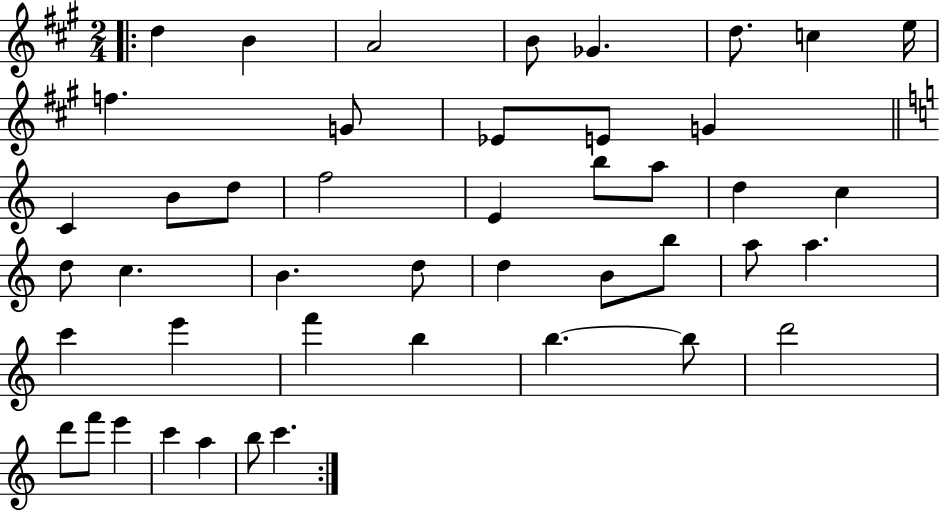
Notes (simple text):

D5/q B4/q A4/h B4/e Gb4/q. D5/e. C5/q E5/s F5/q. G4/e Eb4/e E4/e G4/q C4/q B4/e D5/e F5/h E4/q B5/e A5/e D5/q C5/q D5/e C5/q. B4/q. D5/e D5/q B4/e B5/e A5/e A5/q. C6/q E6/q F6/q B5/q B5/q. B5/e D6/h D6/e F6/e E6/q C6/q A5/q B5/e C6/q.